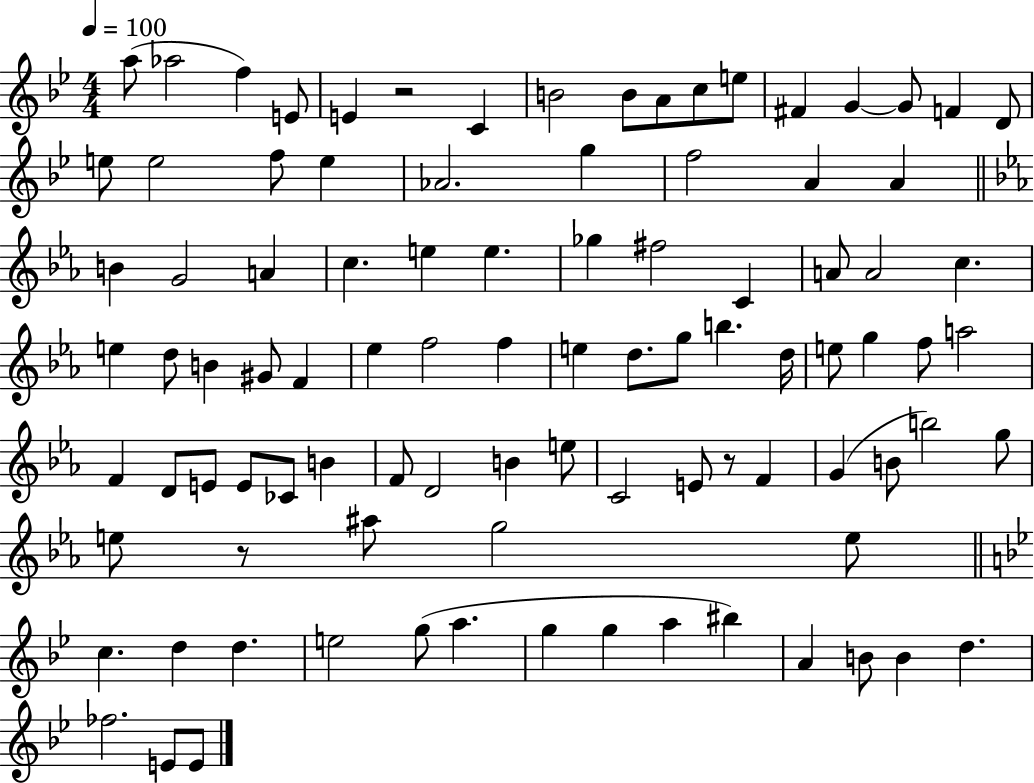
{
  \clef treble
  \numericTimeSignature
  \time 4/4
  \key bes \major
  \tempo 4 = 100
  a''8( aes''2 f''4) e'8 | e'4 r2 c'4 | b'2 b'8 a'8 c''8 e''8 | fis'4 g'4~ g'8 f'4 d'8 | \break e''8 e''2 f''8 e''4 | aes'2. g''4 | f''2 a'4 a'4 | \bar "||" \break \key c \minor b'4 g'2 a'4 | c''4. e''4 e''4. | ges''4 fis''2 c'4 | a'8 a'2 c''4. | \break e''4 d''8 b'4 gis'8 f'4 | ees''4 f''2 f''4 | e''4 d''8. g''8 b''4. d''16 | e''8 g''4 f''8 a''2 | \break f'4 d'8 e'8 e'8 ces'8 b'4 | f'8 d'2 b'4 e''8 | c'2 e'8 r8 f'4 | g'4( b'8 b''2) g''8 | \break e''8 r8 ais''8 g''2 e''8 | \bar "||" \break \key bes \major c''4. d''4 d''4. | e''2 g''8( a''4. | g''4 g''4 a''4 bis''4) | a'4 b'8 b'4 d''4. | \break fes''2. e'8 e'8 | \bar "|."
}